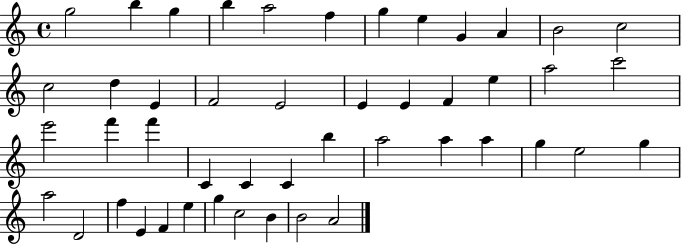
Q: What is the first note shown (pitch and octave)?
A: G5